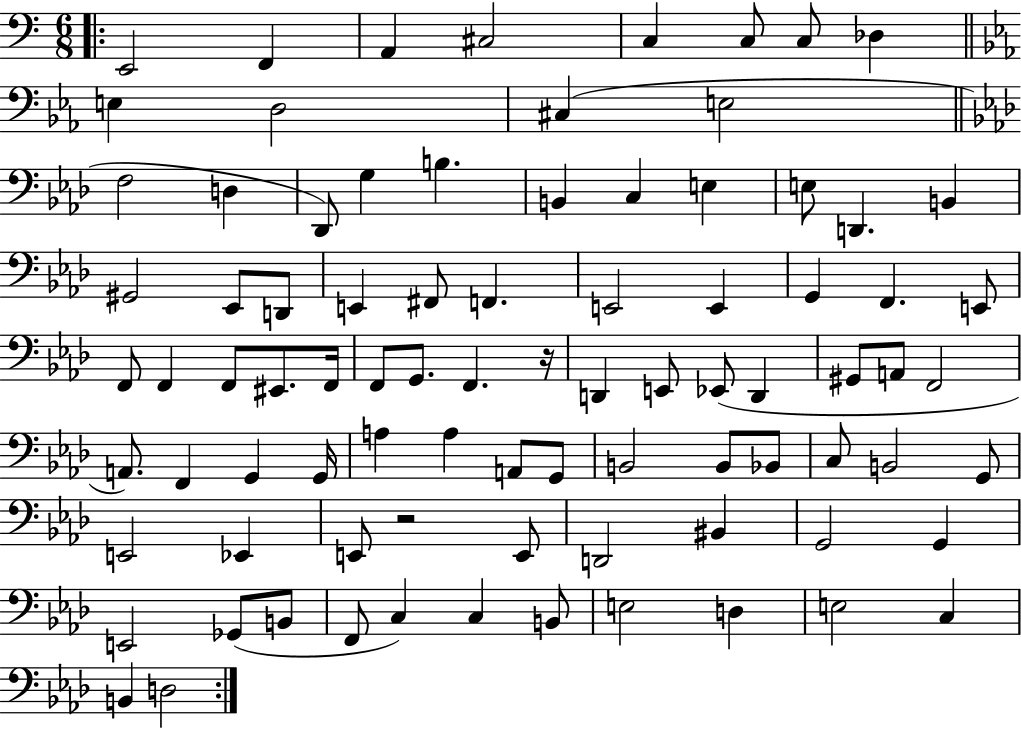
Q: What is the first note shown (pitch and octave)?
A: E2